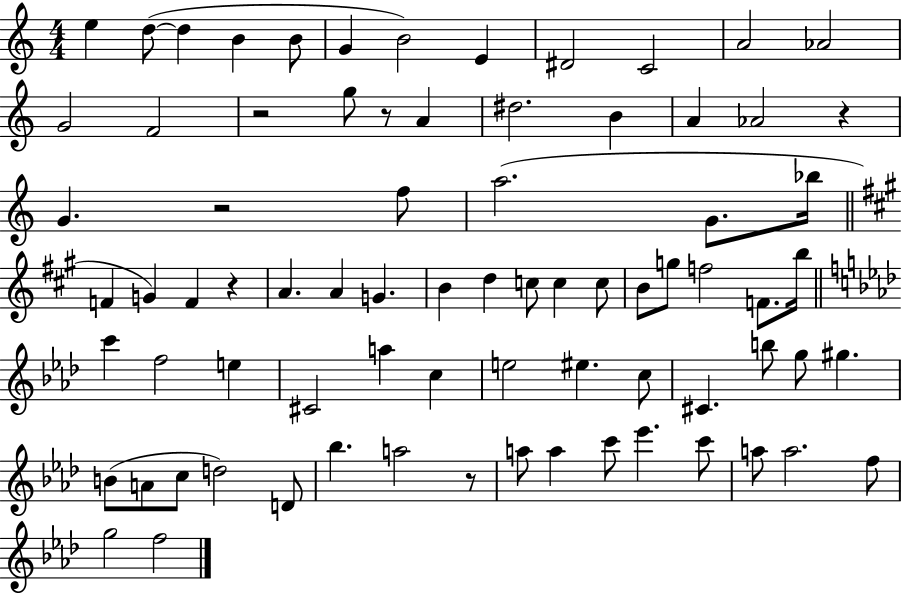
{
  \clef treble
  \numericTimeSignature
  \time 4/4
  \key c \major
  e''4 d''8~( d''4 b'4 b'8 | g'4 b'2) e'4 | dis'2 c'2 | a'2 aes'2 | \break g'2 f'2 | r2 g''8 r8 a'4 | dis''2. b'4 | a'4 aes'2 r4 | \break g'4. r2 f''8 | a''2.( g'8. bes''16 | \bar "||" \break \key a \major f'4 g'4) f'4 r4 | a'4. a'4 g'4. | b'4 d''4 c''8 c''4 c''8 | b'8 g''8 f''2 f'8. b''16 | \break \bar "||" \break \key aes \major c'''4 f''2 e''4 | cis'2 a''4 c''4 | e''2 eis''4. c''8 | cis'4. b''8 g''8 gis''4. | \break b'8( a'8 c''8 d''2) d'8 | bes''4. a''2 r8 | a''8 a''4 c'''8 ees'''4. c'''8 | a''8 a''2. f''8 | \break g''2 f''2 | \bar "|."
}